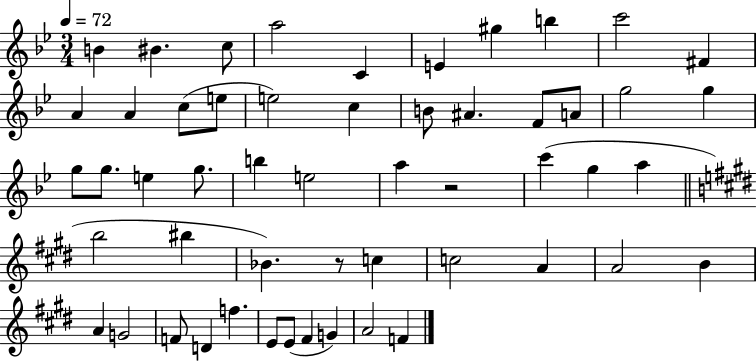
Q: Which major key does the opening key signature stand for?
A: Bb major